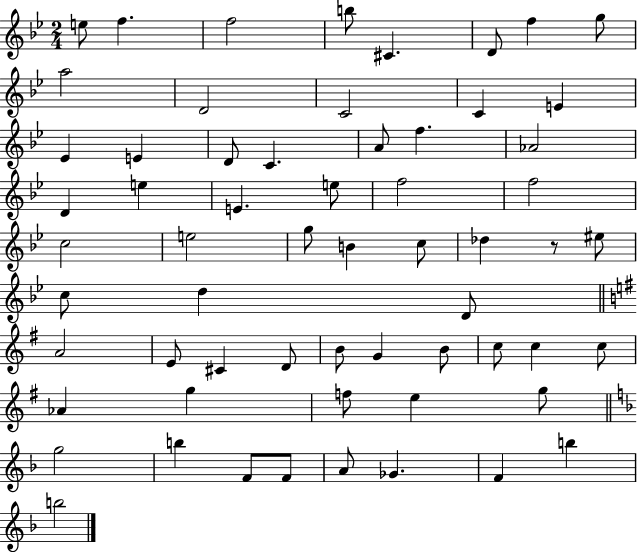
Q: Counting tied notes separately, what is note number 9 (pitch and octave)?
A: A5